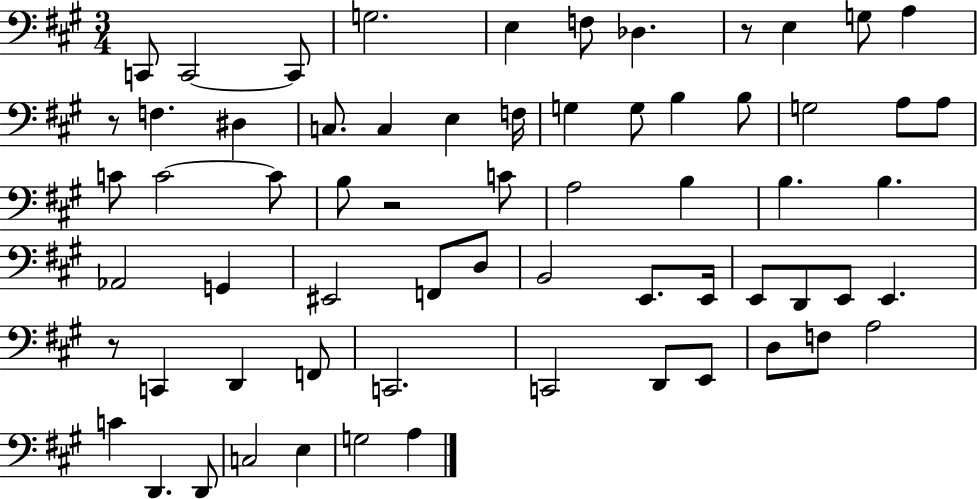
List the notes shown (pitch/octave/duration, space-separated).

C2/e C2/h C2/e G3/h. E3/q F3/e Db3/q. R/e E3/q G3/e A3/q R/e F3/q. D#3/q C3/e. C3/q E3/q F3/s G3/q G3/e B3/q B3/e G3/h A3/e A3/e C4/e C4/h C4/e B3/e R/h C4/e A3/h B3/q B3/q. B3/q. Ab2/h G2/q E#2/h F2/e D3/e B2/h E2/e. E2/s E2/e D2/e E2/e E2/q. R/e C2/q D2/q F2/e C2/h. C2/h D2/e E2/e D3/e F3/e A3/h C4/q D2/q. D2/e C3/h E3/q G3/h A3/q